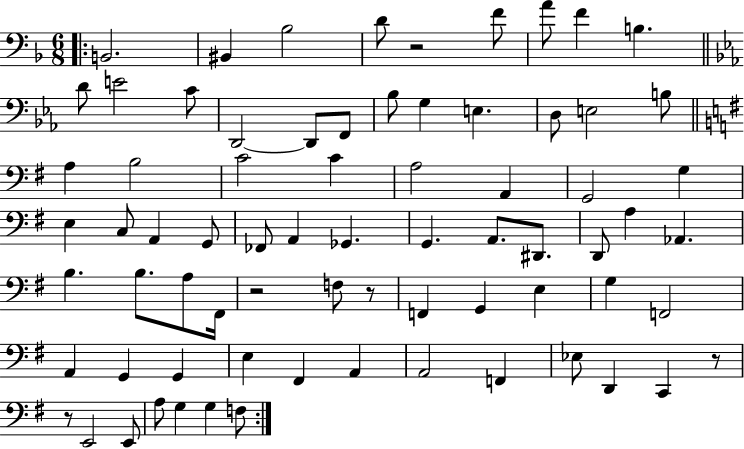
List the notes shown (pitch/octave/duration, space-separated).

B2/h. B#2/q Bb3/h D4/e R/h F4/e A4/e F4/q B3/q. D4/e E4/h C4/e D2/h D2/e F2/e Bb3/e G3/q E3/q. D3/e E3/h B3/e A3/q B3/h C4/h C4/q A3/h A2/q G2/h G3/q E3/q C3/e A2/q G2/e Fb2/e A2/q Gb2/q. G2/q. A2/e. D#2/e. D2/e A3/q Ab2/q. B3/q. B3/e. A3/e F#2/s R/h F3/e R/e F2/q G2/q E3/q G3/q F2/h A2/q G2/q G2/q E3/q F#2/q A2/q A2/h F2/q Eb3/e D2/q C2/q R/e R/e E2/h E2/e A3/e G3/q G3/q F3/e